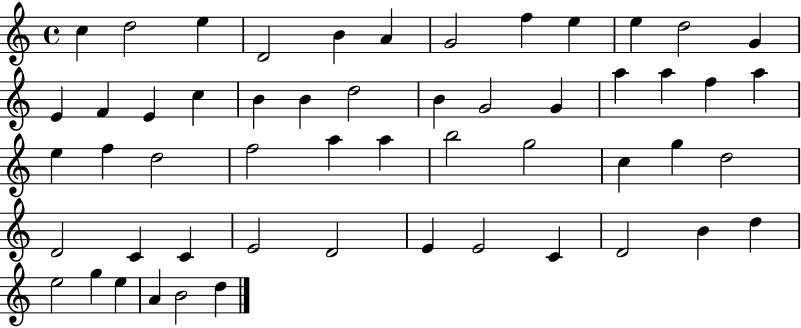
{
  \clef treble
  \time 4/4
  \defaultTimeSignature
  \key c \major
  c''4 d''2 e''4 | d'2 b'4 a'4 | g'2 f''4 e''4 | e''4 d''2 g'4 | \break e'4 f'4 e'4 c''4 | b'4 b'4 d''2 | b'4 g'2 g'4 | a''4 a''4 f''4 a''4 | \break e''4 f''4 d''2 | f''2 a''4 a''4 | b''2 g''2 | c''4 g''4 d''2 | \break d'2 c'4 c'4 | e'2 d'2 | e'4 e'2 c'4 | d'2 b'4 d''4 | \break e''2 g''4 e''4 | a'4 b'2 d''4 | \bar "|."
}